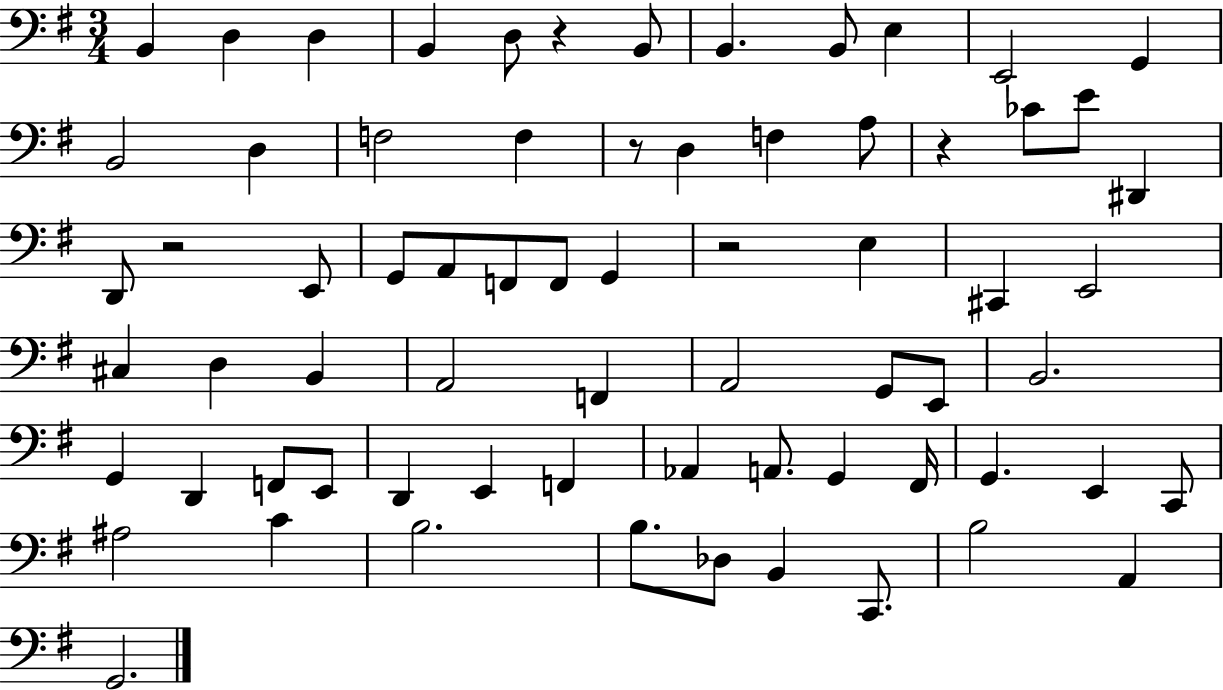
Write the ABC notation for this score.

X:1
T:
M:3/4
L:1/8
K:G clef=bass
B,,2 D,2 D,2 | B,,2 D, z2 B,, | B,,3 B,, E,2 | E,,4 G,,2 |
B,,4 D,2 | =F,4 =F,2 | z D,2 =F,2 A, | z2 _C E ^D,,2 |
D,, z4 E,, | G,, A,, =F,, =F,, G,,2 | z4 E,2 | ^C,,2 E,,4 |
^C,2 D,2 B,,2 | A,,4 =F,,2 | A,,4 G,, E,, | B,,6 |
G,,2 D,,2 =F,, E,, | D,,2 E,,2 =F,,2 | _A,,2 =A,,3/2 G,,2 F,,/2 | G,,3 E,,2 C,, |
^A,4 C2 | B,6 | B,3/2 _D, B,,2 C,,3/2 | B,4 A,,2 |
G,,6 |]